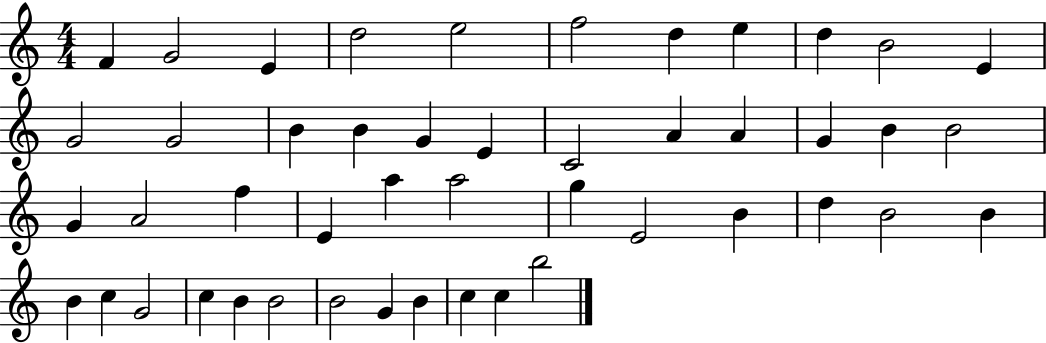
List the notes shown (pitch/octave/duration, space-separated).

F4/q G4/h E4/q D5/h E5/h F5/h D5/q E5/q D5/q B4/h E4/q G4/h G4/h B4/q B4/q G4/q E4/q C4/h A4/q A4/q G4/q B4/q B4/h G4/q A4/h F5/q E4/q A5/q A5/h G5/q E4/h B4/q D5/q B4/h B4/q B4/q C5/q G4/h C5/q B4/q B4/h B4/h G4/q B4/q C5/q C5/q B5/h